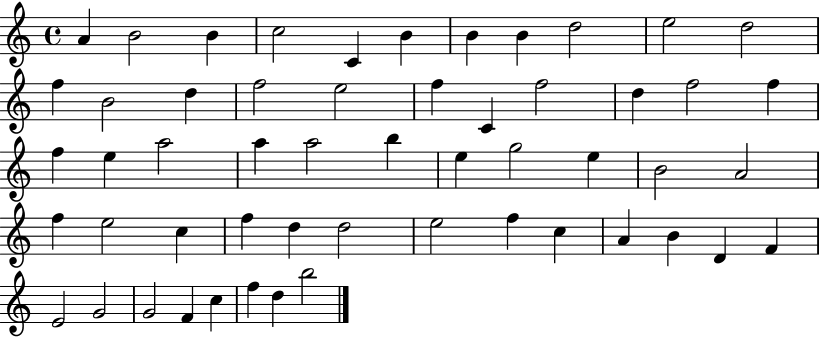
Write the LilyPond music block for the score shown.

{
  \clef treble
  \time 4/4
  \defaultTimeSignature
  \key c \major
  a'4 b'2 b'4 | c''2 c'4 b'4 | b'4 b'4 d''2 | e''2 d''2 | \break f''4 b'2 d''4 | f''2 e''2 | f''4 c'4 f''2 | d''4 f''2 f''4 | \break f''4 e''4 a''2 | a''4 a''2 b''4 | e''4 g''2 e''4 | b'2 a'2 | \break f''4 e''2 c''4 | f''4 d''4 d''2 | e''2 f''4 c''4 | a'4 b'4 d'4 f'4 | \break e'2 g'2 | g'2 f'4 c''4 | f''4 d''4 b''2 | \bar "|."
}